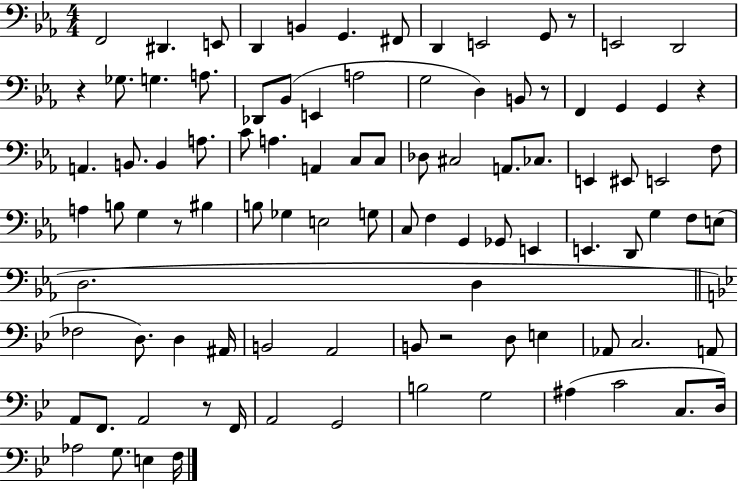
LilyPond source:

{
  \clef bass
  \numericTimeSignature
  \time 4/4
  \key ees \major
  f,2 dis,4. e,8 | d,4 b,4 g,4. fis,8 | d,4 e,2 g,8 r8 | e,2 d,2 | \break r4 ges8. g4. a8. | des,8 bes,8( e,4 a2 | g2 d4) b,8 r8 | f,4 g,4 g,4 r4 | \break a,4. b,8. b,4 a8. | c'8 a4. a,4 c8 c8 | des8 cis2 a,8. ces8. | e,4 eis,8 e,2 f8 | \break a4 b8 g4 r8 bis4 | b8 ges4 e2 g8 | c8 f4 g,4 ges,8 e,4 | e,4. d,8 g4 f8 e8( | \break d2. d4 | \bar "||" \break \key bes \major fes2 d8.) d4 ais,16 | b,2 a,2 | b,8 r2 d8 e4 | aes,8 c2. a,8 | \break a,8 f,8. a,2 r8 f,16 | a,2 g,2 | b2 g2 | ais4( c'2 c8. d16) | \break aes2 g8. e4 f16 | \bar "|."
}